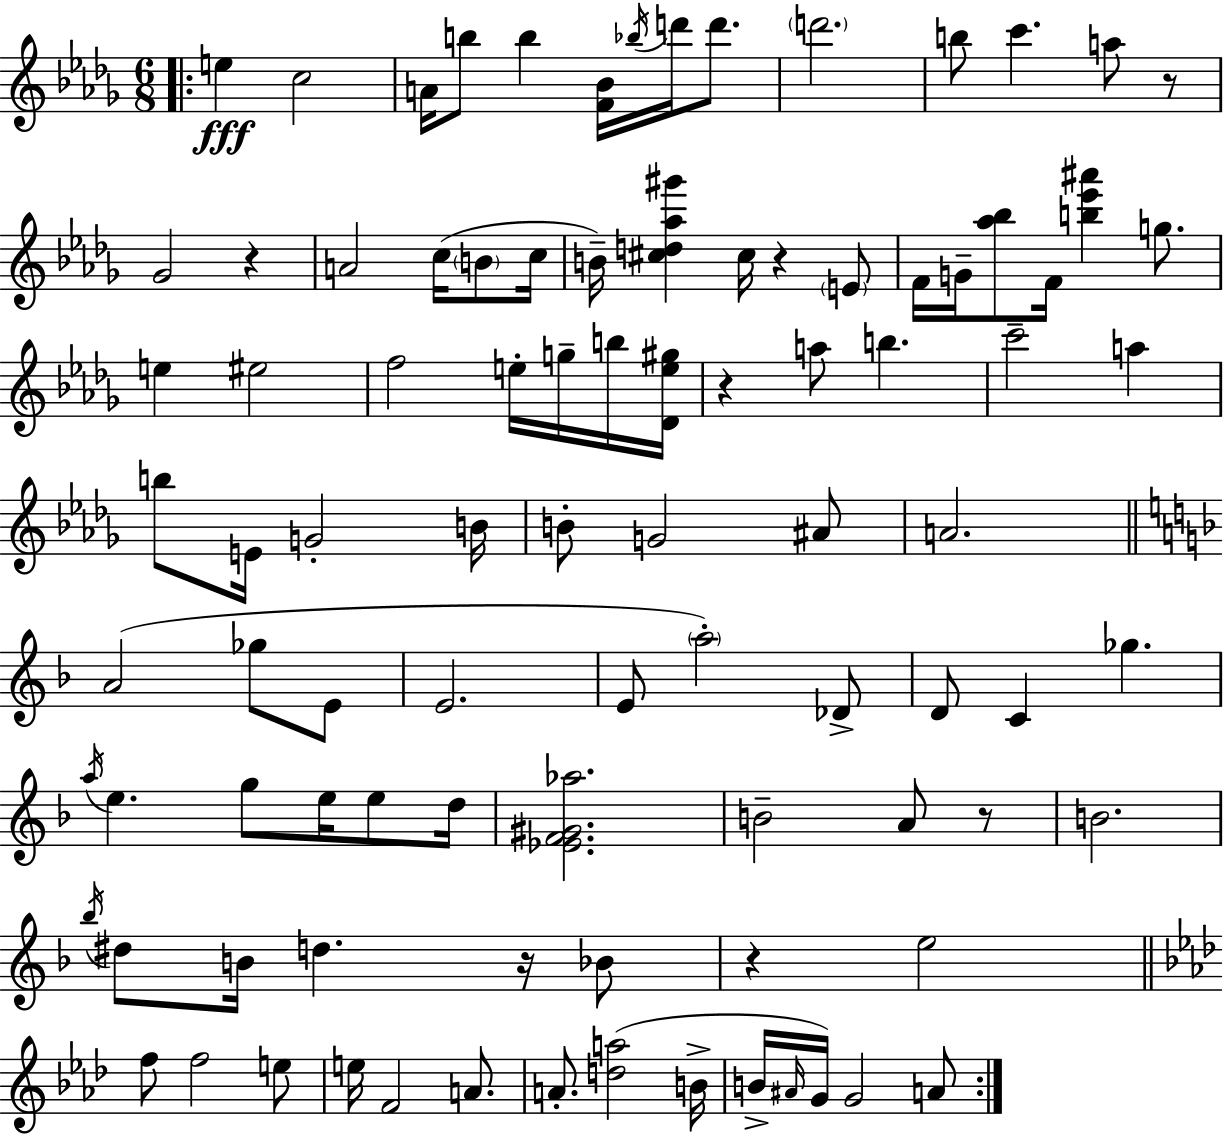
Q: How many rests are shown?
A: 7